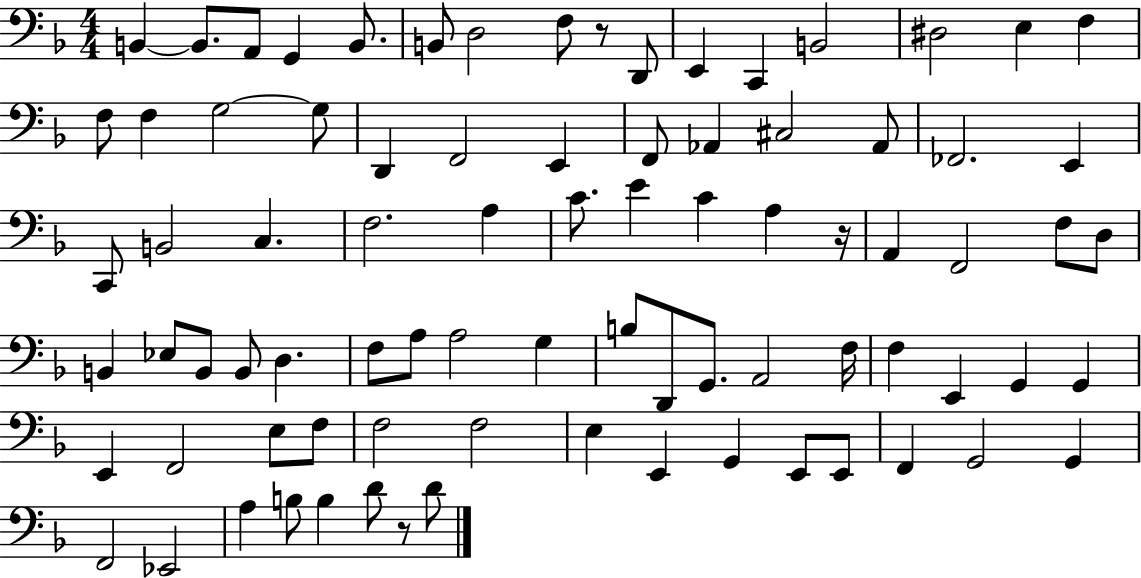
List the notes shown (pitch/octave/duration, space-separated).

B2/q B2/e. A2/e G2/q B2/e. B2/e D3/h F3/e R/e D2/e E2/q C2/q B2/h D#3/h E3/q F3/q F3/e F3/q G3/h G3/e D2/q F2/h E2/q F2/e Ab2/q C#3/h Ab2/e Fb2/h. E2/q C2/e B2/h C3/q. F3/h. A3/q C4/e. E4/q C4/q A3/q R/s A2/q F2/h F3/e D3/e B2/q Eb3/e B2/e B2/e D3/q. F3/e A3/e A3/h G3/q B3/e D2/e G2/e. A2/h F3/s F3/q E2/q G2/q G2/q E2/q F2/h E3/e F3/e F3/h F3/h E3/q E2/q G2/q E2/e E2/e F2/q G2/h G2/q F2/h Eb2/h A3/q B3/e B3/q D4/e R/e D4/e